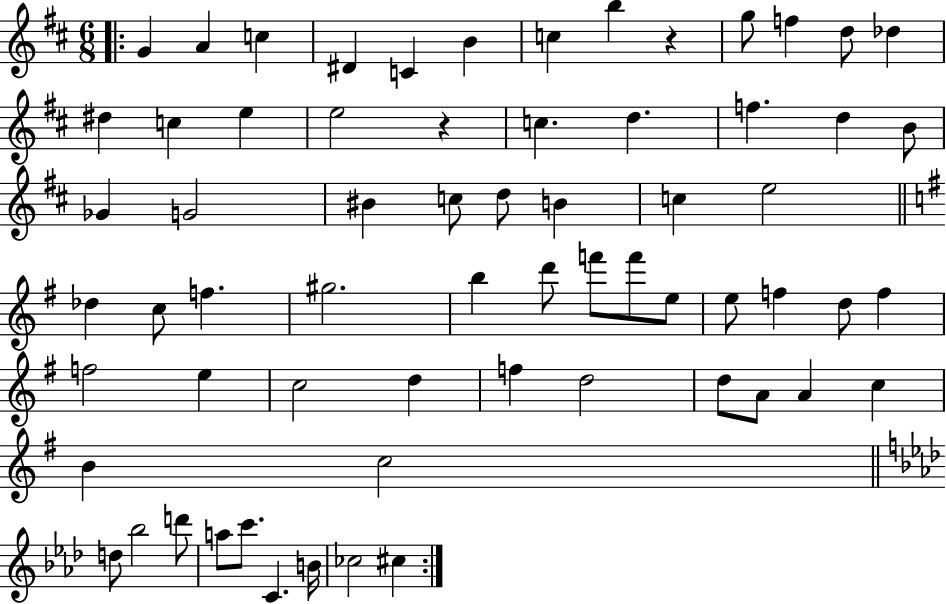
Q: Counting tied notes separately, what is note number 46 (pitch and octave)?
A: D5